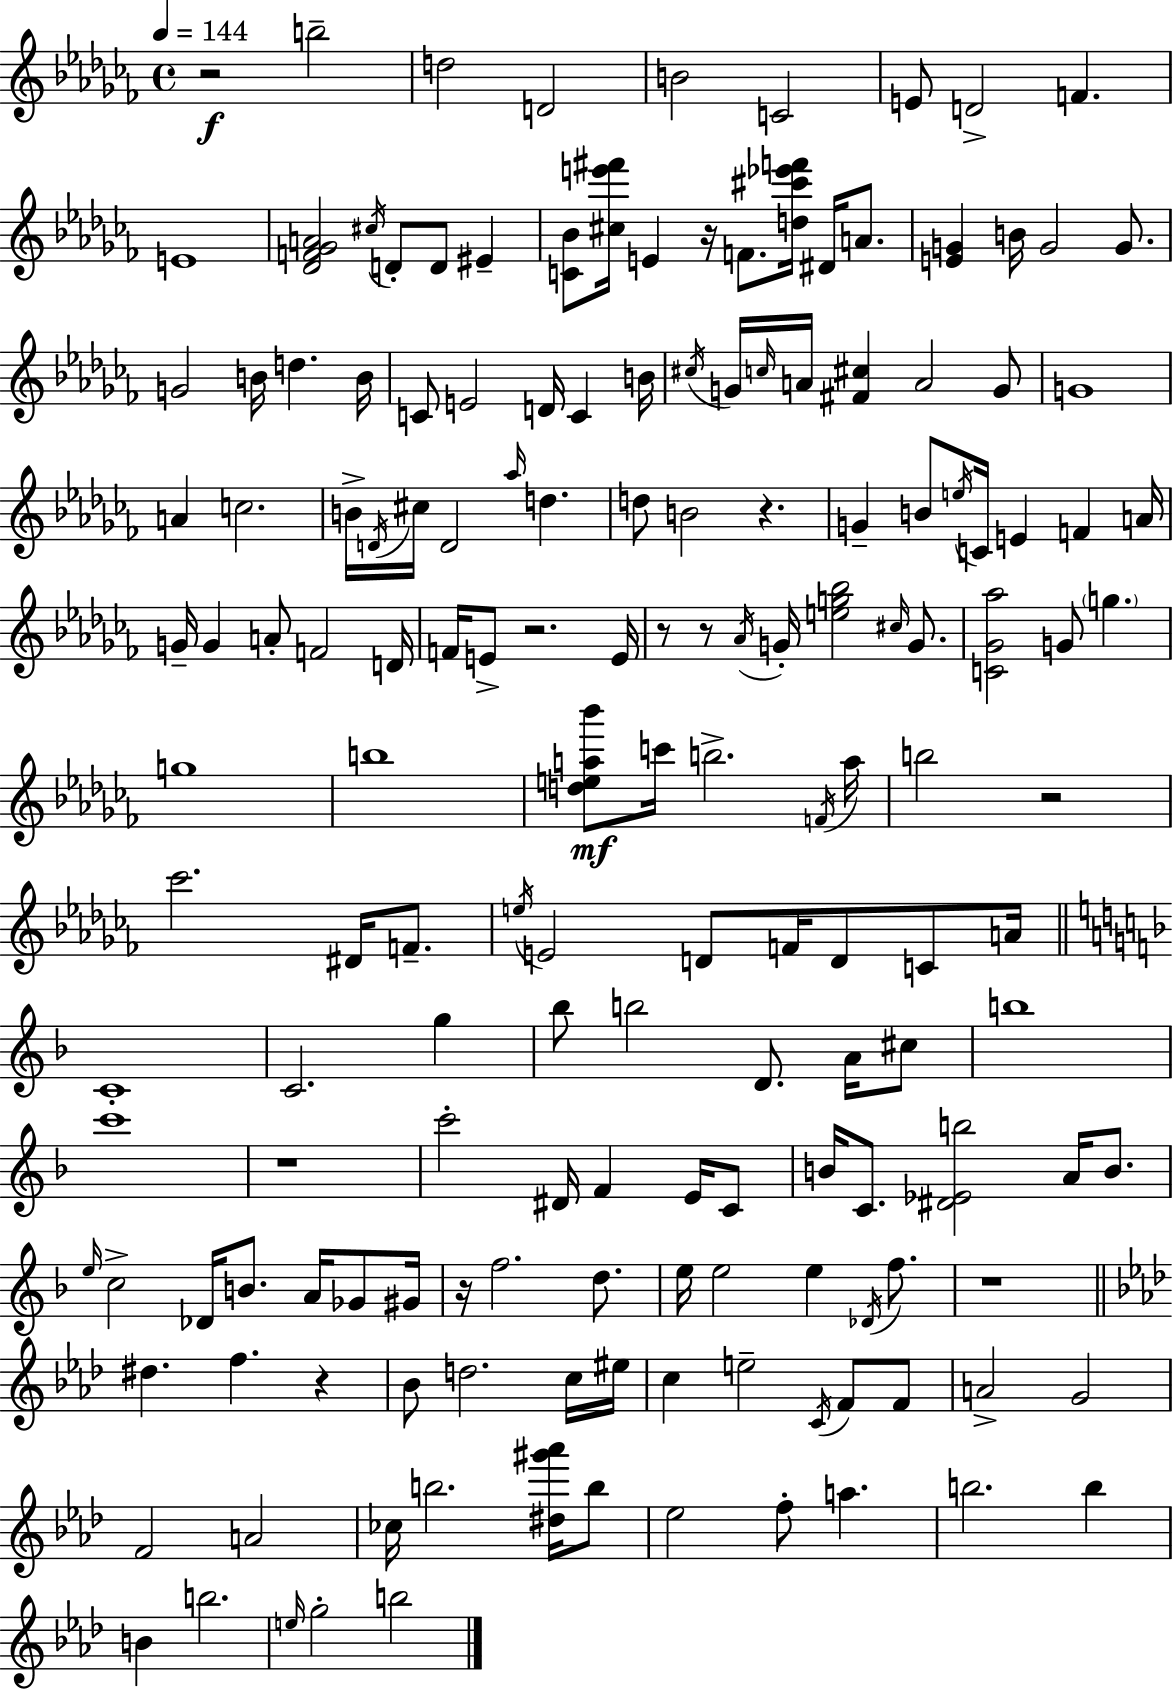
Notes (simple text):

R/h B5/h D5/h D4/h B4/h C4/h E4/e D4/h F4/q. E4/w [Db4,F4,Gb4,A4]/h {C#5/s} D4/e D4/e E#4/q [C4,Bb4]/e [C#5,E6,F#6]/s E4/q R/s F4/e. [D5,C#6,Eb6,F6]/s D#4/s A4/e. [E4,G4]/q B4/s G4/h G4/e. G4/h B4/s D5/q. B4/s C4/e E4/h D4/s C4/q B4/s {C#5/s} G4/s {C5/s} A4/s [F#4,C#5]/q A4/h G4/e G4/w A4/q C5/h. B4/s {D4/s} C#5/s D4/h {Ab5/s} D5/q. D5/e B4/h R/q. G4/q B4/e {E5/s} C4/s E4/q F4/q A4/s G4/s G4/q A4/e F4/h D4/s F4/s E4/e R/h. E4/s R/e R/e {Ab4/s} G4/s [E5,G5,Bb5]/h {C#5/s} G4/e. [C4,Gb4,Ab5]/h G4/e G5/q. G5/w B5/w [D5,E5,A5,Bb6]/e C6/s B5/h. {F4/s} A5/s B5/h R/h Cb6/h. D#4/s F4/e. {E5/s} E4/h D4/e F4/s D4/e C4/e A4/s C4/w C4/h. G5/q Bb5/e B5/h D4/e. A4/s C#5/e B5/w C6/w R/w C6/h D#4/s F4/q E4/s C4/e B4/s C4/e. [D#4,Eb4,B5]/h A4/s B4/e. {E5/s} C5/h Db4/s B4/e. A4/s Gb4/e G#4/s R/s F5/h. D5/e. E5/s E5/h E5/q {Db4/s} F5/e. R/w D#5/q. F5/q. R/q Bb4/e D5/h. C5/s E#5/s C5/q E5/h {C4/s} F4/e F4/e A4/h G4/h F4/h A4/h Cb5/s B5/h. [D#5,G#6,Ab6]/s B5/e Eb5/h F5/e A5/q. B5/h. B5/q B4/q B5/h. {E5/s} G5/h B5/h